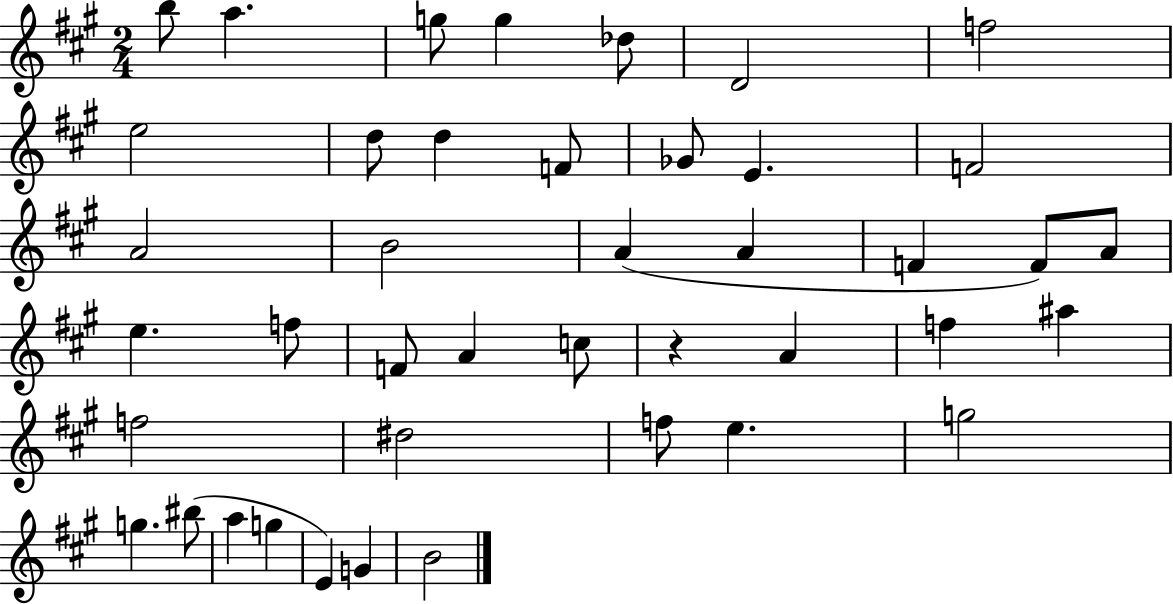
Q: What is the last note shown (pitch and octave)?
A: B4